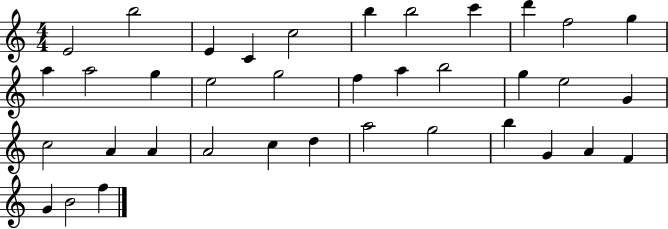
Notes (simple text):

E4/h B5/h E4/q C4/q C5/h B5/q B5/h C6/q D6/q F5/h G5/q A5/q A5/h G5/q E5/h G5/h F5/q A5/q B5/h G5/q E5/h G4/q C5/h A4/q A4/q A4/h C5/q D5/q A5/h G5/h B5/q G4/q A4/q F4/q G4/q B4/h F5/q